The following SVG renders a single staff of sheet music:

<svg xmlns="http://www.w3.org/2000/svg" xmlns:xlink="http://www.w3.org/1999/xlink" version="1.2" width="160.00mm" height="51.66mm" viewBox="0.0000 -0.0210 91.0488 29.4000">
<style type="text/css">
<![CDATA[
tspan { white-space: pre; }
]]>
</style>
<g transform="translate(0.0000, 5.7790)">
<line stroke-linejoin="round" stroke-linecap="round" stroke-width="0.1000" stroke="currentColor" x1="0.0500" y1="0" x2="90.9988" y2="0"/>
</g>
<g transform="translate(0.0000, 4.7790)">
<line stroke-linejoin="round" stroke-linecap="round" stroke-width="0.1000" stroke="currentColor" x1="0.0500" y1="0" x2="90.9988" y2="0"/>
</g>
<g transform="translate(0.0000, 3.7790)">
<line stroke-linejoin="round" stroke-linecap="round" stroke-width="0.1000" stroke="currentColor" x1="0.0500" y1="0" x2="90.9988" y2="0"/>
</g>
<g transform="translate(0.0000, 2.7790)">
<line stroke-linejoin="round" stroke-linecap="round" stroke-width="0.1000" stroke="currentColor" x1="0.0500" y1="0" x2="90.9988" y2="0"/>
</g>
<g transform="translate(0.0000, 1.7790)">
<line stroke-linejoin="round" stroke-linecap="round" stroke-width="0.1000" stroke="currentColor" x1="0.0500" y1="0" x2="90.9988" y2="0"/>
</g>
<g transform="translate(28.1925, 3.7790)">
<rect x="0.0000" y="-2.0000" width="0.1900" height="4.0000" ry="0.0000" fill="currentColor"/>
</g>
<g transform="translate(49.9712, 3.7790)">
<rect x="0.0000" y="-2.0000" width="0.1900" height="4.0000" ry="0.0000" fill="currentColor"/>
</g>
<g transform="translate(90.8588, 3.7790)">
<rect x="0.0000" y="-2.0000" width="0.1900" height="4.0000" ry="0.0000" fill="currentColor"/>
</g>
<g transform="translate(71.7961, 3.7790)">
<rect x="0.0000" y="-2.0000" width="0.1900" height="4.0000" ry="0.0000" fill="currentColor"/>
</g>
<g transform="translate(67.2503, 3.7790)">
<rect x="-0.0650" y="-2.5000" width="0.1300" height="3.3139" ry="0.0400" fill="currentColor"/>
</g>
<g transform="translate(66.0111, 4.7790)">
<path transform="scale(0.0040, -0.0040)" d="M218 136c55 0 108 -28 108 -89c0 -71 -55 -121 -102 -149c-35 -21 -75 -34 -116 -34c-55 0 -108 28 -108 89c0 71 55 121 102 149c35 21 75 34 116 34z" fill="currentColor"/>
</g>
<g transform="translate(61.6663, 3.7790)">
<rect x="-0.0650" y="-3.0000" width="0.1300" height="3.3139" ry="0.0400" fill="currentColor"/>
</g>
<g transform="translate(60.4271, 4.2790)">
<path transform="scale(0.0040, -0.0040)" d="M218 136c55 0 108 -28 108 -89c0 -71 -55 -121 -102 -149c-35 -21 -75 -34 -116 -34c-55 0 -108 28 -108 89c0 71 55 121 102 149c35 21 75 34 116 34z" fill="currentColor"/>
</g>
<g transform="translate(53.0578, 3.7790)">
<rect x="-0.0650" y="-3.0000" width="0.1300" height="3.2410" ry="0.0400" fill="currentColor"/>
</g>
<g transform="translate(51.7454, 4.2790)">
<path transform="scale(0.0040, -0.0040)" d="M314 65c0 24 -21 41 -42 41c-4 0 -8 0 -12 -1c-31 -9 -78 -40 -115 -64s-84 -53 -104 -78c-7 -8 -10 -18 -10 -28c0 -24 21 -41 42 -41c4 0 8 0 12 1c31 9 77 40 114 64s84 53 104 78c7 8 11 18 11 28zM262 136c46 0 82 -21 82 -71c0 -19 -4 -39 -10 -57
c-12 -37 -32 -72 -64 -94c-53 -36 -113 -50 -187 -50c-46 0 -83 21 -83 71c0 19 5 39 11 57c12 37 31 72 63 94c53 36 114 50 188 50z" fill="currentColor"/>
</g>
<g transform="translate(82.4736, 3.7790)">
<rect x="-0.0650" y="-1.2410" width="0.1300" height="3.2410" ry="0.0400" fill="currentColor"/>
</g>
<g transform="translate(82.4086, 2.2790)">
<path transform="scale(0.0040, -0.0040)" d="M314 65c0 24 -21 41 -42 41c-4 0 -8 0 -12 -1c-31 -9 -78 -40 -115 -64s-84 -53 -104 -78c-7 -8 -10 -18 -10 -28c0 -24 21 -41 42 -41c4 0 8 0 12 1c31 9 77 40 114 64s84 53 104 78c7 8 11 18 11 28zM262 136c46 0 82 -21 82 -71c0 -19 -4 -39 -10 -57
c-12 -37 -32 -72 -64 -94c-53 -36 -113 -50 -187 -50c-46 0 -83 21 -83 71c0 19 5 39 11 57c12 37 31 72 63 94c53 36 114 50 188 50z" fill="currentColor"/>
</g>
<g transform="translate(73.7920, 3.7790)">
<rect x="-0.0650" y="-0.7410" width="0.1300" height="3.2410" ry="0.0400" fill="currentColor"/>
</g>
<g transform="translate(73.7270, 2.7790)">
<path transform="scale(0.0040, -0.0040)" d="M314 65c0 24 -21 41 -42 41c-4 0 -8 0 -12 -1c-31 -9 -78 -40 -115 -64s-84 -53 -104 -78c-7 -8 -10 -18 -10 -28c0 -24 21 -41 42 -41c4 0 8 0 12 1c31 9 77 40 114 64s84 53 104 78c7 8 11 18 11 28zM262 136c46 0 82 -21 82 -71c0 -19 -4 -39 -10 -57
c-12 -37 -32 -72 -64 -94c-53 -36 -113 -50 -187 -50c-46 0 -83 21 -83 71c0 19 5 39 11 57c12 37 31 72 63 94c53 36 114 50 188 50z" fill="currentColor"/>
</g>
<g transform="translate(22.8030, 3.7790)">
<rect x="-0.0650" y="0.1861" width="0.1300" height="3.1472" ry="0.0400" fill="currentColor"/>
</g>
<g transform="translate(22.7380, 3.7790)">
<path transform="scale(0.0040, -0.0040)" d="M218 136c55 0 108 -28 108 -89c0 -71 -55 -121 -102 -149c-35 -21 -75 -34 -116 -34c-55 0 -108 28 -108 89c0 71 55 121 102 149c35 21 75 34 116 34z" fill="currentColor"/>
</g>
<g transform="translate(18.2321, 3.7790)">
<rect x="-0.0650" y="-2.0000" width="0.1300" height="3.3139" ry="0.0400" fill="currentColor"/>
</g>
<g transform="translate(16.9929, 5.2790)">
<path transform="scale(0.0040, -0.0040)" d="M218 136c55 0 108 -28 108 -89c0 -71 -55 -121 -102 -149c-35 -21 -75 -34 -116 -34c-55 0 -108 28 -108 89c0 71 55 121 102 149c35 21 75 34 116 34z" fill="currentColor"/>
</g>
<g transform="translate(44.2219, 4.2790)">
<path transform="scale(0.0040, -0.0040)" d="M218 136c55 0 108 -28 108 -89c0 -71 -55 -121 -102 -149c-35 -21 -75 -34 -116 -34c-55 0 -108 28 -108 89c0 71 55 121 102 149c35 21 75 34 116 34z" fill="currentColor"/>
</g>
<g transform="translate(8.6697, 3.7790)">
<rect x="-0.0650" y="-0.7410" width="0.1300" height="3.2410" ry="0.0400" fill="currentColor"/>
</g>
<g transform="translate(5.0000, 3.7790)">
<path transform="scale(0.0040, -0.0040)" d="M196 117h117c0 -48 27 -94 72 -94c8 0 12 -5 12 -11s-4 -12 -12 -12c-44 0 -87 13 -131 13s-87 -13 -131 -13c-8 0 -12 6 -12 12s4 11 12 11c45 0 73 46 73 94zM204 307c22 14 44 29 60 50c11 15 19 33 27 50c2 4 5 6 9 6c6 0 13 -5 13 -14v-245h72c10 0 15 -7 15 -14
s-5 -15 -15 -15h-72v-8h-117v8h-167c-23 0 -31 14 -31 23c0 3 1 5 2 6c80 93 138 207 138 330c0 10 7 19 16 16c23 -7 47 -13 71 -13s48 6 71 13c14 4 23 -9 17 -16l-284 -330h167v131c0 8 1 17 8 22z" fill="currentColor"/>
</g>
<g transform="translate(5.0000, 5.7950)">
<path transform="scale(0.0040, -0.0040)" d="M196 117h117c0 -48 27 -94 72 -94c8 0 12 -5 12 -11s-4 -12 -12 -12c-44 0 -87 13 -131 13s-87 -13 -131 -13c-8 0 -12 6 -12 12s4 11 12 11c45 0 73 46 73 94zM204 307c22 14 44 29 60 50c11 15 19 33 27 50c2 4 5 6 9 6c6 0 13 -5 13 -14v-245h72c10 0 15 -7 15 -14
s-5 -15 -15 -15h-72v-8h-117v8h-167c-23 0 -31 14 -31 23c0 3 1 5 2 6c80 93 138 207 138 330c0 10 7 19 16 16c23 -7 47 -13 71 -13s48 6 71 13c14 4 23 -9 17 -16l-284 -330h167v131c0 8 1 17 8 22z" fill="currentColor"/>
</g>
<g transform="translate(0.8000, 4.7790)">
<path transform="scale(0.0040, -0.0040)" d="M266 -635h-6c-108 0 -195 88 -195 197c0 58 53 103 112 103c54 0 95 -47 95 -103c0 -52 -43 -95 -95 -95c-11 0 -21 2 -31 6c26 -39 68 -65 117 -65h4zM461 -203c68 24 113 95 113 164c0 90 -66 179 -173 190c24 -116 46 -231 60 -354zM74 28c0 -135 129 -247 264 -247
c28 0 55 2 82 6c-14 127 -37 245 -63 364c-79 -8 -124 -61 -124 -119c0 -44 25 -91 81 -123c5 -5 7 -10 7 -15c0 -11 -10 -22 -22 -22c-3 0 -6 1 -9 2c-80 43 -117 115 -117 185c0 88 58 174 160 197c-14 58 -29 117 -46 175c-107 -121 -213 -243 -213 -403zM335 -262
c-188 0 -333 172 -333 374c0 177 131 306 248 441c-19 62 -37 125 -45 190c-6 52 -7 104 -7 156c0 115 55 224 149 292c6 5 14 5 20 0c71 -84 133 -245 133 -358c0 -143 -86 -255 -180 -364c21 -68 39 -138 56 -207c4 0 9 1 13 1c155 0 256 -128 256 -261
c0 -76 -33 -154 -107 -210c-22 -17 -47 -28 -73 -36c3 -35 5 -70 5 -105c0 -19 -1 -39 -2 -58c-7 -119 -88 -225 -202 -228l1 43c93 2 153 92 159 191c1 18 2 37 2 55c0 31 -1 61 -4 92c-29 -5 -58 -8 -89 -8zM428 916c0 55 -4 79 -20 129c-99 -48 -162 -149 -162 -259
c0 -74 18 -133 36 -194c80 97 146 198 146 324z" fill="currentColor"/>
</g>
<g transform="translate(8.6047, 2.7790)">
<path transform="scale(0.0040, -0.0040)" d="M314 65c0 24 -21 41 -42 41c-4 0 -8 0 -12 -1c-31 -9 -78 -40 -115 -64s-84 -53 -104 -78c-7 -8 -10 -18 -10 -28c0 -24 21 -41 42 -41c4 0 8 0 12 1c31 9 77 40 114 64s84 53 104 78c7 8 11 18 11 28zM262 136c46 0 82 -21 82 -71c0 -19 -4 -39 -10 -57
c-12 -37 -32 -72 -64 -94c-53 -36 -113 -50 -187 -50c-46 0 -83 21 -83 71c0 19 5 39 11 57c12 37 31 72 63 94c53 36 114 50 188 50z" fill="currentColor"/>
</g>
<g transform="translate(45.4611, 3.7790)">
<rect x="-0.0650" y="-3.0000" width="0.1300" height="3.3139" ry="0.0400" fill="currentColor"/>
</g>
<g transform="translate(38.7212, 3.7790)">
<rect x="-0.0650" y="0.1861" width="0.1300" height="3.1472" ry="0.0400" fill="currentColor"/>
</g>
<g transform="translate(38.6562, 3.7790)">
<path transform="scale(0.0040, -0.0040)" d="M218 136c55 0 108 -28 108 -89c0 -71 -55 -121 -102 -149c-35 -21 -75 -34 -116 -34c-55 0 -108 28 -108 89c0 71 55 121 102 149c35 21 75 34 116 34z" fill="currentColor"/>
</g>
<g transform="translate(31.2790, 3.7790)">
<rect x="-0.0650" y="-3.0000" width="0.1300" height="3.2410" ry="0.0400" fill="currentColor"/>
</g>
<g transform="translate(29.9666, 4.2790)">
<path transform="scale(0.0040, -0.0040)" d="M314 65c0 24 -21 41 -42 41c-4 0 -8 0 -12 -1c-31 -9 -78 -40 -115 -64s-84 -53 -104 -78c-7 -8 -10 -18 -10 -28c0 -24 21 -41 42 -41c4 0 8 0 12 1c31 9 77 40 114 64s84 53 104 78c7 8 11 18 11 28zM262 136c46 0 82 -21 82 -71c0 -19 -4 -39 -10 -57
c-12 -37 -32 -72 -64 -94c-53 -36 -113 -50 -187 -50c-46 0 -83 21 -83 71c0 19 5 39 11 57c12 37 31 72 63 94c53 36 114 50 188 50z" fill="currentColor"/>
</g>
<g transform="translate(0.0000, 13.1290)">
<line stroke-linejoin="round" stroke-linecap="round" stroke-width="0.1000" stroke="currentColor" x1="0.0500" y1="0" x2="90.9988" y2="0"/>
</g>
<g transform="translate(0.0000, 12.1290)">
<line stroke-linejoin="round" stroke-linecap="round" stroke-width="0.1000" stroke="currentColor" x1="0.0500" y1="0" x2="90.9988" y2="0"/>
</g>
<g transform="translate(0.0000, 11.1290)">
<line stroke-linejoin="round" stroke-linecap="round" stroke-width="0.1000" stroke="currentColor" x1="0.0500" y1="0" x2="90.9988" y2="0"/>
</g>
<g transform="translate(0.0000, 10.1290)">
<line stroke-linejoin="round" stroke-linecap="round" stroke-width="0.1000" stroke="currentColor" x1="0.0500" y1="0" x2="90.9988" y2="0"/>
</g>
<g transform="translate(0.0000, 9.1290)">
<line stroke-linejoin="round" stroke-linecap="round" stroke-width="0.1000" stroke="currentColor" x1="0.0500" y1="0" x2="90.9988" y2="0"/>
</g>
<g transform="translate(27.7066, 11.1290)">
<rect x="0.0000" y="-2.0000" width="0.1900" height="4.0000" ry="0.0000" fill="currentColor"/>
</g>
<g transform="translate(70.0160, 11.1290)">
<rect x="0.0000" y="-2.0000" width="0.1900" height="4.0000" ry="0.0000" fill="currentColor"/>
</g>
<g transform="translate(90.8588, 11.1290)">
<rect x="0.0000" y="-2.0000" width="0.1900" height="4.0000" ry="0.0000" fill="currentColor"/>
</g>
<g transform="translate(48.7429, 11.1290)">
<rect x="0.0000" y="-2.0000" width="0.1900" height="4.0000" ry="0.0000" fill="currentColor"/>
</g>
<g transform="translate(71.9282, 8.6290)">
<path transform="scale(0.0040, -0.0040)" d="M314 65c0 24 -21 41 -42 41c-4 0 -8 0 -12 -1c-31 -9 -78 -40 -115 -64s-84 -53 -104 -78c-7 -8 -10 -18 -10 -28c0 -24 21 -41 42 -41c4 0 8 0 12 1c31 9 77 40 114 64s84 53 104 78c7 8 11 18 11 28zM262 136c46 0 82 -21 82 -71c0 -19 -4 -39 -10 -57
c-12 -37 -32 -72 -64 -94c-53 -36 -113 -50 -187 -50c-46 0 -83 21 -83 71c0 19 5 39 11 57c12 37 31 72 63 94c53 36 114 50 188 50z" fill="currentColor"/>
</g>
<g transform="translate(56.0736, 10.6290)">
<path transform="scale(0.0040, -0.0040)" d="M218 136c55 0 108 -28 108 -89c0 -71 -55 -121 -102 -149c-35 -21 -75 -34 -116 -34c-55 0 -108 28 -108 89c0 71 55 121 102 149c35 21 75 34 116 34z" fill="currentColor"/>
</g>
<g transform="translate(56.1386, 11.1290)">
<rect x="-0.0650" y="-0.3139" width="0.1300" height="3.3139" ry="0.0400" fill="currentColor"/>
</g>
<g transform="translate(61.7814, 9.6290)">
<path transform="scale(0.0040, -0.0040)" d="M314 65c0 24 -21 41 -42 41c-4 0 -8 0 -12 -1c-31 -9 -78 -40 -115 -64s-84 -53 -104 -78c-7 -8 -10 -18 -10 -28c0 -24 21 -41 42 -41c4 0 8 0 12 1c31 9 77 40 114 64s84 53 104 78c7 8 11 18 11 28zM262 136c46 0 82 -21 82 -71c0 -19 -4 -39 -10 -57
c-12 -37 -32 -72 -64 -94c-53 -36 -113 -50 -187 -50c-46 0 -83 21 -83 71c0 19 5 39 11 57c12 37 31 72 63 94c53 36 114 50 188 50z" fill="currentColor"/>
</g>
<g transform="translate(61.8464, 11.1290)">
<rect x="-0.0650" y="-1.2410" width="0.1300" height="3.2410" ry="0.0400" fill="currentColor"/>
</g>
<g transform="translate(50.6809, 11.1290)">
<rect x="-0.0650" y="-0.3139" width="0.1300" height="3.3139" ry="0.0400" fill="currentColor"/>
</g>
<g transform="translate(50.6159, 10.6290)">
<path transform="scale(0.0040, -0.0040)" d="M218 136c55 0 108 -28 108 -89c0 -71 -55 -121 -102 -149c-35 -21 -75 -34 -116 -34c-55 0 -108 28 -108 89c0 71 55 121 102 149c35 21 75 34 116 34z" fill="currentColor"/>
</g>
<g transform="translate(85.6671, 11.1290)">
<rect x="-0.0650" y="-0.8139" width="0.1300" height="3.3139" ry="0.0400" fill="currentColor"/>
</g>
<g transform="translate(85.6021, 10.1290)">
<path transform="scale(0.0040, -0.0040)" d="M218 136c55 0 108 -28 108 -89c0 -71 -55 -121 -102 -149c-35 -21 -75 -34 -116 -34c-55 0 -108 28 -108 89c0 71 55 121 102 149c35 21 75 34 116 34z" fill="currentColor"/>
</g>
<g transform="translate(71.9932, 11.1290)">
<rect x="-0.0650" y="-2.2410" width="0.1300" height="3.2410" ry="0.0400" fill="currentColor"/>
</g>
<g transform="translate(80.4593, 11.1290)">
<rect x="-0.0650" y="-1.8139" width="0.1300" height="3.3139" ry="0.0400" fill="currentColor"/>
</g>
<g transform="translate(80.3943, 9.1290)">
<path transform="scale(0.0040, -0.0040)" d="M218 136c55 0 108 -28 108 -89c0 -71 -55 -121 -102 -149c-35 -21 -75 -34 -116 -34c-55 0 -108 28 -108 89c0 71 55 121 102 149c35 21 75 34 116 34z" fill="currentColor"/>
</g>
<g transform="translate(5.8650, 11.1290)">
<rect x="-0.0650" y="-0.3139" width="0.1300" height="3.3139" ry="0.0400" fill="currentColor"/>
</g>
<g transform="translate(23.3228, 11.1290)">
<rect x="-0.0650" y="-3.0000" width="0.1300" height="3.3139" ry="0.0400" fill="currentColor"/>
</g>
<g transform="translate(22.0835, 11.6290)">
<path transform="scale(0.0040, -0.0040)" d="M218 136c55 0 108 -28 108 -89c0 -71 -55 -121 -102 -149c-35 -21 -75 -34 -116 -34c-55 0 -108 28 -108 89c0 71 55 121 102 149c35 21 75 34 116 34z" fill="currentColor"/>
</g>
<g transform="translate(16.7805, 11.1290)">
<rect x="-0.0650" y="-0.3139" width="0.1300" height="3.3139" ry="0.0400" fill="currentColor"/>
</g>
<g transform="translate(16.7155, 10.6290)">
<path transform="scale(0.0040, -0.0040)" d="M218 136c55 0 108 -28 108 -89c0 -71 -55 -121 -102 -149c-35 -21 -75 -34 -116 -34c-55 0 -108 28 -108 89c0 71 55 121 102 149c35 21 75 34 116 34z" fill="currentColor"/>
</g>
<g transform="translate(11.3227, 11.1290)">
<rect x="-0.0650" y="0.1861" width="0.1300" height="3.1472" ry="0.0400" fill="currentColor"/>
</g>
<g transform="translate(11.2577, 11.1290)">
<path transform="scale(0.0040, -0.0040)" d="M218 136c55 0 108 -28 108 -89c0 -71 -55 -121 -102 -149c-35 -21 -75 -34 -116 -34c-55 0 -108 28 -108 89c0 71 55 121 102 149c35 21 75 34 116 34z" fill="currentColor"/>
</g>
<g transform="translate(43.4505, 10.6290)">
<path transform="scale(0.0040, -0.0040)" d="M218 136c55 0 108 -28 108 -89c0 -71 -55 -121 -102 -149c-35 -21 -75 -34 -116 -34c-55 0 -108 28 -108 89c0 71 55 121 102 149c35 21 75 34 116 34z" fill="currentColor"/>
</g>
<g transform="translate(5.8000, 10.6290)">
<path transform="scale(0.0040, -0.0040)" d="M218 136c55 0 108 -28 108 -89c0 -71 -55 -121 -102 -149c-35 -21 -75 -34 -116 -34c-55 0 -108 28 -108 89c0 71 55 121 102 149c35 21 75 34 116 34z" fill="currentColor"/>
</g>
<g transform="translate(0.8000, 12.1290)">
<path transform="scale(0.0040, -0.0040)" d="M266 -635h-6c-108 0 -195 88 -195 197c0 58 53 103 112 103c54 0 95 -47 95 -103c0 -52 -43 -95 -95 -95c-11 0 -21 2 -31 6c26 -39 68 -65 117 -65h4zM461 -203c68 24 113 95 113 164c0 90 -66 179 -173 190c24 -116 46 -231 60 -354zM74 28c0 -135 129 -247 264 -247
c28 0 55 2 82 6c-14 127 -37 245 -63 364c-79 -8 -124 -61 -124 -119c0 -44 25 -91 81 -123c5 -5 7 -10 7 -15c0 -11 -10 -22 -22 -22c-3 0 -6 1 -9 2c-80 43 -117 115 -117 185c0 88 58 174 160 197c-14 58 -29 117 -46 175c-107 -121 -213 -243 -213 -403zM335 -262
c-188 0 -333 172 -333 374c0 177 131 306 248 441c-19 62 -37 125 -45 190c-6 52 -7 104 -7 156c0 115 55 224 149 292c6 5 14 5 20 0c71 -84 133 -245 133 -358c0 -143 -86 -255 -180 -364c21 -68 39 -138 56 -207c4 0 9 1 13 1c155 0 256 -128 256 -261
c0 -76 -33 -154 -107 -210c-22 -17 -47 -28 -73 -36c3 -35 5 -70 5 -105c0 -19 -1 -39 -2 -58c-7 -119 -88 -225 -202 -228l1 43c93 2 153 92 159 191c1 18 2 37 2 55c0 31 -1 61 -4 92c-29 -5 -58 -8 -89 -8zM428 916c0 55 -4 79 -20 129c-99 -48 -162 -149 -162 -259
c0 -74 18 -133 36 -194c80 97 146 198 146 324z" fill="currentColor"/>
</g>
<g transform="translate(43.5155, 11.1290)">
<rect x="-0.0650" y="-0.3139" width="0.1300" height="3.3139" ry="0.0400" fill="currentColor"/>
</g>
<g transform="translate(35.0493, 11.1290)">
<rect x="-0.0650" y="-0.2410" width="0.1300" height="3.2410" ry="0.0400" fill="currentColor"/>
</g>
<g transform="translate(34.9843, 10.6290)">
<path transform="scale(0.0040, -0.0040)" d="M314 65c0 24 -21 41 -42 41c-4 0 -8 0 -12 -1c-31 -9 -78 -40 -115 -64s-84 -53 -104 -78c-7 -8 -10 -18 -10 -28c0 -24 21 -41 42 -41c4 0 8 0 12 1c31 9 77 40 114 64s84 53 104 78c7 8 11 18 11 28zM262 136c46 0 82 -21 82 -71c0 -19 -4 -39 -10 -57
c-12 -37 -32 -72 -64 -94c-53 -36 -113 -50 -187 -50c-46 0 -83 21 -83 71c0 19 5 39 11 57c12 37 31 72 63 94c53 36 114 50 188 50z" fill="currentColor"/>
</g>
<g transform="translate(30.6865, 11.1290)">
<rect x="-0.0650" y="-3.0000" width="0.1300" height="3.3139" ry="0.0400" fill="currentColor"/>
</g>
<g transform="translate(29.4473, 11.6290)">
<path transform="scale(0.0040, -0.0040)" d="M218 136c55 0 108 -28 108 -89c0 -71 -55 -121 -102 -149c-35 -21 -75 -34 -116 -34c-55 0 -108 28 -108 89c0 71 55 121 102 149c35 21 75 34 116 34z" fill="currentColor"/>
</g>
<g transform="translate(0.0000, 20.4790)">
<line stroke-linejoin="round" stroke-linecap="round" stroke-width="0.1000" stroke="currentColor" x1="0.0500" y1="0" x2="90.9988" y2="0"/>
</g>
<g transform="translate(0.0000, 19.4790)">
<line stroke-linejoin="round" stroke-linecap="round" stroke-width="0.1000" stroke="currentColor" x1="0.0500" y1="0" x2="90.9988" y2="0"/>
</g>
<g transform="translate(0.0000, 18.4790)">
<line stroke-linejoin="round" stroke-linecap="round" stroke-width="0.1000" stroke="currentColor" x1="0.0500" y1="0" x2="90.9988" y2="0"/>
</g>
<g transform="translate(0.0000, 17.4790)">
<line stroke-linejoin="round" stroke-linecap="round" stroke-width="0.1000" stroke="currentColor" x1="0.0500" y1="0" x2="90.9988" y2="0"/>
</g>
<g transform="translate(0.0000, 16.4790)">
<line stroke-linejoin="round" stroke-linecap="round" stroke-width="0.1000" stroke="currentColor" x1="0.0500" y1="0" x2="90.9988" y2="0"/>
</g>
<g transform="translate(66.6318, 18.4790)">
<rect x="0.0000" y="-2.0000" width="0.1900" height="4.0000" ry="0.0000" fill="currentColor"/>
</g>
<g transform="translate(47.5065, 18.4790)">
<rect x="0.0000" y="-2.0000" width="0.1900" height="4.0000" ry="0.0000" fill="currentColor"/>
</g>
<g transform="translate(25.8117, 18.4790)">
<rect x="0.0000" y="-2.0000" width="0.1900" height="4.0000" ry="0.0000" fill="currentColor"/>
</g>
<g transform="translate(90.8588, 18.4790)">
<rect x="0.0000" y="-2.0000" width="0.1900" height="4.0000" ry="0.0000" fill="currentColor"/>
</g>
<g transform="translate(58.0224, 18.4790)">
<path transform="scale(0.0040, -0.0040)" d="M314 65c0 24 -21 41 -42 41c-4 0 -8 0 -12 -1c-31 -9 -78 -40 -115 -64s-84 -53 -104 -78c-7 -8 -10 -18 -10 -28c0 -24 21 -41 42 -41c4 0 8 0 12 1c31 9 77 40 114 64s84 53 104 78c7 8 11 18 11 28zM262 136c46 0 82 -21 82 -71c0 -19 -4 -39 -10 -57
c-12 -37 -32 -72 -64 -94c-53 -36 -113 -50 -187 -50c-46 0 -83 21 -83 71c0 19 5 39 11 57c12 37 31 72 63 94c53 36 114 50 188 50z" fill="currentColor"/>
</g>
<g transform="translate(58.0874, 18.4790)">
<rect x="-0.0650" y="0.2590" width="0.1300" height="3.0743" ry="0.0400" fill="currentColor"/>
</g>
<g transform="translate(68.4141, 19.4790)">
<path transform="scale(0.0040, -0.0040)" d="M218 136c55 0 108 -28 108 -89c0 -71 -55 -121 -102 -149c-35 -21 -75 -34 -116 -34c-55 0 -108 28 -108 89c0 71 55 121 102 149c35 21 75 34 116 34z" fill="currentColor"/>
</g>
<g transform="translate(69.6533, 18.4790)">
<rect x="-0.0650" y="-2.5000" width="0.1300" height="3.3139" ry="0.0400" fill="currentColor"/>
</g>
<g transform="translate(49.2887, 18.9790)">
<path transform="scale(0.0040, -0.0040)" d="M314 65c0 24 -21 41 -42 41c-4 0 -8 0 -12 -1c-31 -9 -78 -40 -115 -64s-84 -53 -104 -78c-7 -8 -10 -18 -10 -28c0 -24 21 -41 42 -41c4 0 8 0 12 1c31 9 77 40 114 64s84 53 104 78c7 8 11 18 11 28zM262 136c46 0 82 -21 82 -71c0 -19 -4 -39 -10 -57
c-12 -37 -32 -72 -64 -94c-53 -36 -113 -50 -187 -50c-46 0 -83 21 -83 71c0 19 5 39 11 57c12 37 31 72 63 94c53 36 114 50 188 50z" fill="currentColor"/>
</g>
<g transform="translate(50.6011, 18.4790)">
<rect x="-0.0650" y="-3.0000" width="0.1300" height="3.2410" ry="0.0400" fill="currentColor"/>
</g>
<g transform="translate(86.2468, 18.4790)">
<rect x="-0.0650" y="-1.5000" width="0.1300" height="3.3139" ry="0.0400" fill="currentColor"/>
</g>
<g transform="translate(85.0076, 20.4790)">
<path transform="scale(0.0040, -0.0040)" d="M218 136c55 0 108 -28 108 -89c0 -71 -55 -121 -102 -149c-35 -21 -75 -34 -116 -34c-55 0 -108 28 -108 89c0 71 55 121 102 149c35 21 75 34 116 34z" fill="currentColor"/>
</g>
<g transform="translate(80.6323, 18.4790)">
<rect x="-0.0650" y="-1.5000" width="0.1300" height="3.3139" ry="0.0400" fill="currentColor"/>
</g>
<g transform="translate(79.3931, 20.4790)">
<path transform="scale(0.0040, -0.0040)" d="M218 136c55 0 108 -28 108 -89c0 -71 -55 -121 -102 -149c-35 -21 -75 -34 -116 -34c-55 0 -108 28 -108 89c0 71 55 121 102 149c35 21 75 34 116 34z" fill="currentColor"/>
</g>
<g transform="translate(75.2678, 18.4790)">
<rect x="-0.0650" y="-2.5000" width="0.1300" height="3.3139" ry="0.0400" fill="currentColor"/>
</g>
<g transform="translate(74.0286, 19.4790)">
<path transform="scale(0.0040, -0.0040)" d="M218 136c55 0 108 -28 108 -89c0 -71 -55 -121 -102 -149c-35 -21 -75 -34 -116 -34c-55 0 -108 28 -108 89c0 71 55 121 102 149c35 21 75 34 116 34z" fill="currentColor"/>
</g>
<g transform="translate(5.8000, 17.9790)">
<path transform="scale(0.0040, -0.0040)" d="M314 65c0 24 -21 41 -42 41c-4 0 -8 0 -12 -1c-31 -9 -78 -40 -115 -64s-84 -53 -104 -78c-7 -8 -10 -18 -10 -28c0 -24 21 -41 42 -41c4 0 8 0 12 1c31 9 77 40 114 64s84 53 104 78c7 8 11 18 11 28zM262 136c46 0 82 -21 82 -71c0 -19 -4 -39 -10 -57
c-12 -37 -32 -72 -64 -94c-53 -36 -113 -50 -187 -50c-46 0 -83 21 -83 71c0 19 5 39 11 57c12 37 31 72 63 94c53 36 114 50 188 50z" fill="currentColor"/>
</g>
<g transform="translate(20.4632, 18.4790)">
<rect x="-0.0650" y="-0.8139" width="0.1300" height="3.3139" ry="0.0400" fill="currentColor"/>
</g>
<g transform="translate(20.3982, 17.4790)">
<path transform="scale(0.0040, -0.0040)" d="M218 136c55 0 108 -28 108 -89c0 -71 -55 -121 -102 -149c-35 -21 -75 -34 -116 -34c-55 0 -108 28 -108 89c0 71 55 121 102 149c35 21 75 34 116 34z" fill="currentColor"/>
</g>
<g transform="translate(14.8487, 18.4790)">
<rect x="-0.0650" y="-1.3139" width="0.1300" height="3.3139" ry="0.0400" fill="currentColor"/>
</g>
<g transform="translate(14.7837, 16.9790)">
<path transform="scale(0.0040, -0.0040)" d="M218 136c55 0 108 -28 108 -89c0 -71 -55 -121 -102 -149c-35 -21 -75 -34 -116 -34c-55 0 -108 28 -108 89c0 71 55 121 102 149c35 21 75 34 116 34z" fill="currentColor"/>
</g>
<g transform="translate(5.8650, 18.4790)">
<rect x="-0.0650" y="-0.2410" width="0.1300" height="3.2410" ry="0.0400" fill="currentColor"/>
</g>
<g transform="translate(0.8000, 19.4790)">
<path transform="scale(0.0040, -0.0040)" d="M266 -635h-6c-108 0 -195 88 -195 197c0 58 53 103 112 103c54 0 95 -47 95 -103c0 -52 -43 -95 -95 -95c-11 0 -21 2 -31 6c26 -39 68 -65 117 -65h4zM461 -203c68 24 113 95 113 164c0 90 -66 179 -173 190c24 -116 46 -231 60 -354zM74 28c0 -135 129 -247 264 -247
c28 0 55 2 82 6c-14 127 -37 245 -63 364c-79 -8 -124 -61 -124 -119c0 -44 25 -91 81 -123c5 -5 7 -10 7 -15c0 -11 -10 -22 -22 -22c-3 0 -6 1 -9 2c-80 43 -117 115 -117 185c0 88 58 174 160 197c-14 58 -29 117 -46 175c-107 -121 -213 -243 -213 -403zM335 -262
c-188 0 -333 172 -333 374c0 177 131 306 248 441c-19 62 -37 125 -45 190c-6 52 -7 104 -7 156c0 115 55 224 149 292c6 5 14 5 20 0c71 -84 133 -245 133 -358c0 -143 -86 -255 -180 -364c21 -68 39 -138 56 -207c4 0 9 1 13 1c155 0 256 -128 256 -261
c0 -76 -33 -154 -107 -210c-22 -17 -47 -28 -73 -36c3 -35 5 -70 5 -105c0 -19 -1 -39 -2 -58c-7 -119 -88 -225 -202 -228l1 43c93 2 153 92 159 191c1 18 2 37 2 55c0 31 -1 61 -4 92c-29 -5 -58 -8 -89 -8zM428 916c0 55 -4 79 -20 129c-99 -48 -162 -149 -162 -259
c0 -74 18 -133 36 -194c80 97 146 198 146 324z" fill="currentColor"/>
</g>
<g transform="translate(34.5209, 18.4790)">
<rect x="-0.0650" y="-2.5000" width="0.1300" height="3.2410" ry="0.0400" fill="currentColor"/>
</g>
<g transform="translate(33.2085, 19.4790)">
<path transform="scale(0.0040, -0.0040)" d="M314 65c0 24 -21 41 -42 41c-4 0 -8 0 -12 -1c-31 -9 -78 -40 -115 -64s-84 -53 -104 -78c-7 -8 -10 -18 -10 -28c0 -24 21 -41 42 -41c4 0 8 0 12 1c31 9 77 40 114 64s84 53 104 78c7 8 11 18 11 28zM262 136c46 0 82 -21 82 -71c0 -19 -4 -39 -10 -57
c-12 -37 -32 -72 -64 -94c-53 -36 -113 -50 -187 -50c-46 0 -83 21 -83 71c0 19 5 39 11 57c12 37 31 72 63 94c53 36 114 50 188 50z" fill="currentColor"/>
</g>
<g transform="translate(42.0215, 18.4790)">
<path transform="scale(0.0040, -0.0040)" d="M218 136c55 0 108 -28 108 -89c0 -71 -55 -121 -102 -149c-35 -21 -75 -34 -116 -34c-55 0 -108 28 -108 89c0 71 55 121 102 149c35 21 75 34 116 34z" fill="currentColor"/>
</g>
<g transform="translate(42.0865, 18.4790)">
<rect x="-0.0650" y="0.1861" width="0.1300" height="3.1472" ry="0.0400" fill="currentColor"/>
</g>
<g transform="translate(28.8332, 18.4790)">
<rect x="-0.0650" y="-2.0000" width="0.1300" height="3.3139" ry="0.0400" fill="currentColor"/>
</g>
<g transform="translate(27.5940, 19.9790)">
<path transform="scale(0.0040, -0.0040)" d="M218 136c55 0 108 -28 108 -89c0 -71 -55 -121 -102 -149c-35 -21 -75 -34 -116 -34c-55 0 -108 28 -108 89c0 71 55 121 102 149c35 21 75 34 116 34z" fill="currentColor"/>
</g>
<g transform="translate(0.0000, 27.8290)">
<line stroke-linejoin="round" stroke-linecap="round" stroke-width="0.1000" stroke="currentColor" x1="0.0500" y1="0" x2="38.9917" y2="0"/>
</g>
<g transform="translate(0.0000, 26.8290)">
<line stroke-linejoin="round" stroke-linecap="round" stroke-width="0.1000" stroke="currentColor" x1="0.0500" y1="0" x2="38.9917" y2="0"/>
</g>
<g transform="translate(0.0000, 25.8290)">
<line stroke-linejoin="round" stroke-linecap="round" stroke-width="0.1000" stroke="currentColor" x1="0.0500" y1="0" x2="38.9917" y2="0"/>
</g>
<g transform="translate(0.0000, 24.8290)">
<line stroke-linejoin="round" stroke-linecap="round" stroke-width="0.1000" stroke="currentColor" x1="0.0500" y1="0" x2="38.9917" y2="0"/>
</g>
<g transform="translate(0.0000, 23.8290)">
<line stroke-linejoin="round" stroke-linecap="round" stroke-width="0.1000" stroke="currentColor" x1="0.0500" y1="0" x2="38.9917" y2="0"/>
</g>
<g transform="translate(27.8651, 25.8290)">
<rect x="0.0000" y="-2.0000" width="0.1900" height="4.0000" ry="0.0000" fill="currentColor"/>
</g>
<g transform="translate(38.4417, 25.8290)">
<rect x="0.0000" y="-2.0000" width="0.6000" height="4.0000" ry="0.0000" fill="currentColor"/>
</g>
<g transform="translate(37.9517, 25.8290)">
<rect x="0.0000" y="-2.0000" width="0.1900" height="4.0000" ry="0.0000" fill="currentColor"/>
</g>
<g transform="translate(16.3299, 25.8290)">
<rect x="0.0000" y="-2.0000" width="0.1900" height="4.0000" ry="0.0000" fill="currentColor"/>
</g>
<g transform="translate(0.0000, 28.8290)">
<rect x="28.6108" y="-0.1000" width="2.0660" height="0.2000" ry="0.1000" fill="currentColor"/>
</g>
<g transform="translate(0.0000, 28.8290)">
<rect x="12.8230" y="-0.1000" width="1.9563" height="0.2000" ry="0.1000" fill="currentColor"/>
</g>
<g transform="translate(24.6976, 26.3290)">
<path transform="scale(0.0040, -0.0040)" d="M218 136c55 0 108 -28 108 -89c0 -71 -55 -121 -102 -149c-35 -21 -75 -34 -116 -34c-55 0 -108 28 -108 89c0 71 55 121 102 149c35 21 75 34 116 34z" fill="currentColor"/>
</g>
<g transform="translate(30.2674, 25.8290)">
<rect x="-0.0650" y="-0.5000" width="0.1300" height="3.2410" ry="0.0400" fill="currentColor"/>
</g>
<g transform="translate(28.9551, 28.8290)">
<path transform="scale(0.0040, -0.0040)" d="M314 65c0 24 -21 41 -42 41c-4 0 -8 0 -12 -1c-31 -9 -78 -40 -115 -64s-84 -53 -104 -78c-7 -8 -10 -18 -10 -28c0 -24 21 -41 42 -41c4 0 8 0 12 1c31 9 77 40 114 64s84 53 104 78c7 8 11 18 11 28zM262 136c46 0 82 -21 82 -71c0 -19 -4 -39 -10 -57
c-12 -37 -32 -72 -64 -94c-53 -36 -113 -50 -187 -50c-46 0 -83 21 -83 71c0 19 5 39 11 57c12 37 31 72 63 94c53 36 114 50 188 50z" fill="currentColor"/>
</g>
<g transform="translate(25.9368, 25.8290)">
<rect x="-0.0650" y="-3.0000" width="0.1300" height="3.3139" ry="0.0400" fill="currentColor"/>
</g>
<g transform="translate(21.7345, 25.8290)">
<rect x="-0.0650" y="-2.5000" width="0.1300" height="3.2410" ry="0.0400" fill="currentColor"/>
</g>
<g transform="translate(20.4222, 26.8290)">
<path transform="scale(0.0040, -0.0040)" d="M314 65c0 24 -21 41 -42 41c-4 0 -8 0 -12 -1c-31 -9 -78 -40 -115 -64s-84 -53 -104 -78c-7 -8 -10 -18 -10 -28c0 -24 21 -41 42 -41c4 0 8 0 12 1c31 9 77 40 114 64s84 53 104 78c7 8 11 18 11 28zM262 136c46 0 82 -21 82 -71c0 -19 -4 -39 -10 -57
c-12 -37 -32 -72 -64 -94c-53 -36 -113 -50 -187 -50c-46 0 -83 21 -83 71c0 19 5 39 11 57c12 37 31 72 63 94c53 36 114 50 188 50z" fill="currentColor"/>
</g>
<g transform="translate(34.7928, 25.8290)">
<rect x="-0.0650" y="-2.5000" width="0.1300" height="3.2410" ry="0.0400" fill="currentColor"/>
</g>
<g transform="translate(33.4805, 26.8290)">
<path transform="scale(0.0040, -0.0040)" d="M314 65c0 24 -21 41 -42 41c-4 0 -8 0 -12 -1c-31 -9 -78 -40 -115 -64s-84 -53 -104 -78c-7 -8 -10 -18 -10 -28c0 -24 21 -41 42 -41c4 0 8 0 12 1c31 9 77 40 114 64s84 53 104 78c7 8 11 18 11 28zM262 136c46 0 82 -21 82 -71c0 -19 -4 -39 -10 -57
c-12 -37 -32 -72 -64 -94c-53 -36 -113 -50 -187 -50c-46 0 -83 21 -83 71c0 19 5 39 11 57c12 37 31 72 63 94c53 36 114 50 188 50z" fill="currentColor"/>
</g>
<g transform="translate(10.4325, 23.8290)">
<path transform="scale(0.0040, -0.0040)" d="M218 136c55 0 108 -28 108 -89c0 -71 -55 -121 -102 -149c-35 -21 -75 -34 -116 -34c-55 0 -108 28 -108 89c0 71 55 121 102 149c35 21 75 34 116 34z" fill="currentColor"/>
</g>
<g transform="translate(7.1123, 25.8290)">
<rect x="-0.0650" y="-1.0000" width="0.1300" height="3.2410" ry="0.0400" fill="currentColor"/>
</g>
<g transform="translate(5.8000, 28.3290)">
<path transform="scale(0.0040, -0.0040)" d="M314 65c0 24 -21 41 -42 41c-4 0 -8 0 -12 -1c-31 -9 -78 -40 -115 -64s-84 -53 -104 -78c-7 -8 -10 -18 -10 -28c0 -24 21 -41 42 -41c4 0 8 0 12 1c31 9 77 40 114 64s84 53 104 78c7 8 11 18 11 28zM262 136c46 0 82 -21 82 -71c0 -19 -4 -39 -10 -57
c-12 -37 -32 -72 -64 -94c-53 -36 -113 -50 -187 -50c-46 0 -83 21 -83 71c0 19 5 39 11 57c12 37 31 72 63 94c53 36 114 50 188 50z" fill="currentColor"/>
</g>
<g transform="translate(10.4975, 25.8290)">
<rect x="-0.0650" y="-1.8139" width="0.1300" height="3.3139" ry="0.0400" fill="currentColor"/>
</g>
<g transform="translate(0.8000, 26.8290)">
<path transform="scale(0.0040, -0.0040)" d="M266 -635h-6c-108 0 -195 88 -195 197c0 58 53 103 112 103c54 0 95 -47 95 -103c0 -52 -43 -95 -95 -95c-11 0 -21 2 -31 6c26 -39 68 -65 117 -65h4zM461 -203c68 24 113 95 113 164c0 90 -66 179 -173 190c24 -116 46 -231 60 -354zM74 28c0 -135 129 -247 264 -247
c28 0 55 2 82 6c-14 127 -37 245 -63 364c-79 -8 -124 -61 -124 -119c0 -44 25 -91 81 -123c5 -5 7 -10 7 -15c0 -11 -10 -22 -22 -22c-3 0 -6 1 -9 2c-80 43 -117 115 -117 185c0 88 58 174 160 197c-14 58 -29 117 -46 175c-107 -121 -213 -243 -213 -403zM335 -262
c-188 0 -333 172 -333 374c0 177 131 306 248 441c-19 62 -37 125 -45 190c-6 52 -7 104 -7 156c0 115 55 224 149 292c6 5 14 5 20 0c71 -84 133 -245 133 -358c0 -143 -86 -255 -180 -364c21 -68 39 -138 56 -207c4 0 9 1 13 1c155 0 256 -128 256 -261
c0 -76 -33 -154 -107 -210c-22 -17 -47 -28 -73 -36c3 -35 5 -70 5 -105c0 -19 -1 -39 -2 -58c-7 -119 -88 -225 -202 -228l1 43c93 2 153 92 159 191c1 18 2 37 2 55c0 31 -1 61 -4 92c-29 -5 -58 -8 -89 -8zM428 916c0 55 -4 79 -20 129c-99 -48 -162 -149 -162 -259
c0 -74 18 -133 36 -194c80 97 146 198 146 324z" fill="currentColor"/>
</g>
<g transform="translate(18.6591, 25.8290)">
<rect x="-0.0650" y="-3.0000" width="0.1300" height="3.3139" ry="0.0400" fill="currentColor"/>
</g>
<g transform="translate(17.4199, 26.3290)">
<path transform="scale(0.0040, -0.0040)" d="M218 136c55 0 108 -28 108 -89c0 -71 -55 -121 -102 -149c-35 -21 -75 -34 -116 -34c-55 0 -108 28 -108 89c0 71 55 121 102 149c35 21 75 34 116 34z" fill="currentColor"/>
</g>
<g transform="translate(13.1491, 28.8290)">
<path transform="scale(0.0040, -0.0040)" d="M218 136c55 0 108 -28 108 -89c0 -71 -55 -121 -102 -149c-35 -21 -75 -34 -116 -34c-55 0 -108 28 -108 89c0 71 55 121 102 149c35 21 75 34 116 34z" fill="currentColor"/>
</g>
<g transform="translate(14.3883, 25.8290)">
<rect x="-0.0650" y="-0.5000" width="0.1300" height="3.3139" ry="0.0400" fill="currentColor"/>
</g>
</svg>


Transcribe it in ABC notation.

X:1
T:
M:4/4
L:1/8
K:C
d4 F2 B2 | A4 B2 A2 | A4 A2 G2 | d4 e4 |
c2 B2 c2 A2 | A2 c4 c2 | c2 c2 e4 | g4 f2 d2 |
c4 e2 d2 | F2 G4 B2 | A4 B4 | G2 G2 E2 E2 |
D4 f2 C2 | A2 G4 A2 | C4 G4 |]